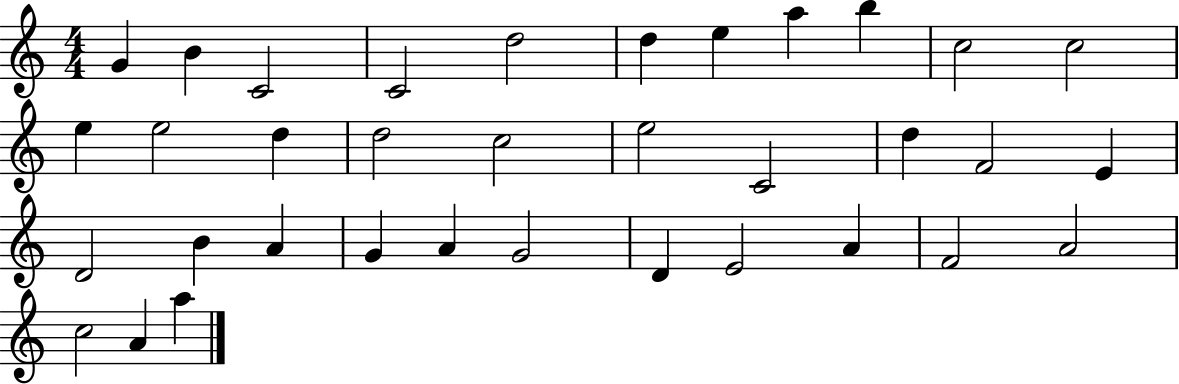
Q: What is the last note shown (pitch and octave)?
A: A5